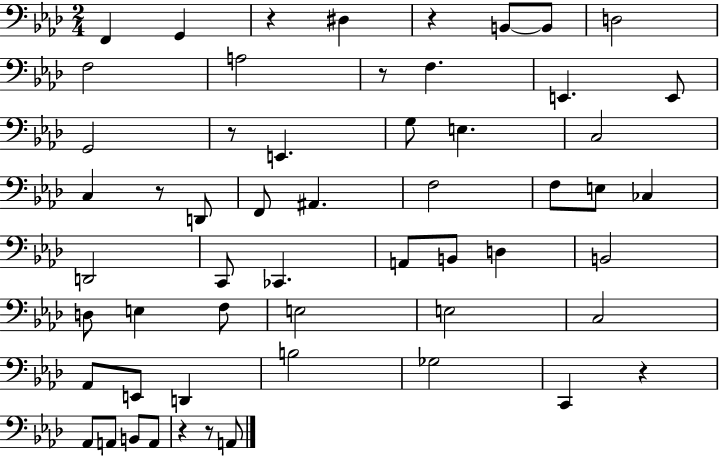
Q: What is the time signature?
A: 2/4